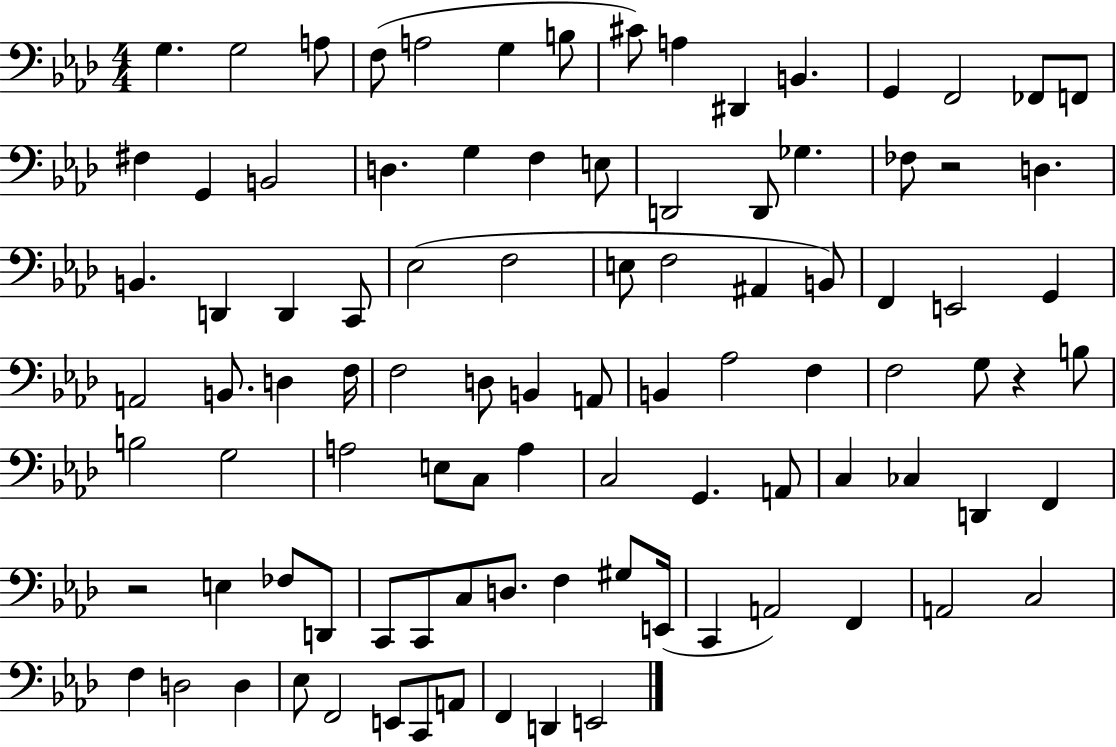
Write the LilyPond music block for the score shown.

{
  \clef bass
  \numericTimeSignature
  \time 4/4
  \key aes \major
  g4. g2 a8 | f8( a2 g4 b8 | cis'8) a4 dis,4 b,4. | g,4 f,2 fes,8 f,8 | \break fis4 g,4 b,2 | d4. g4 f4 e8 | d,2 d,8 ges4. | fes8 r2 d4. | \break b,4. d,4 d,4 c,8 | ees2( f2 | e8 f2 ais,4 b,8) | f,4 e,2 g,4 | \break a,2 b,8. d4 f16 | f2 d8 b,4 a,8 | b,4 aes2 f4 | f2 g8 r4 b8 | \break b2 g2 | a2 e8 c8 a4 | c2 g,4. a,8 | c4 ces4 d,4 f,4 | \break r2 e4 fes8 d,8 | c,8 c,8 c8 d8. f4 gis8 e,16( | c,4 a,2) f,4 | a,2 c2 | \break f4 d2 d4 | ees8 f,2 e,8 c,8 a,8 | f,4 d,4 e,2 | \bar "|."
}